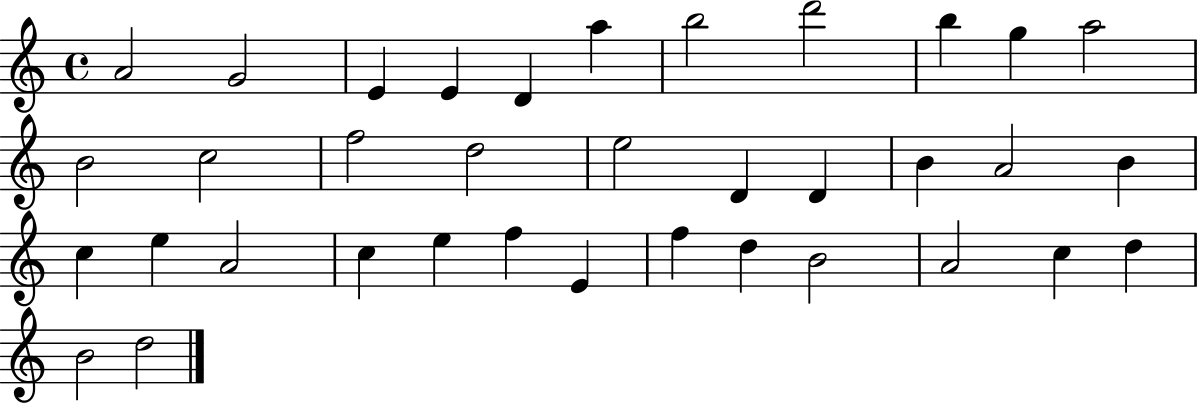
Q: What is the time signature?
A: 4/4